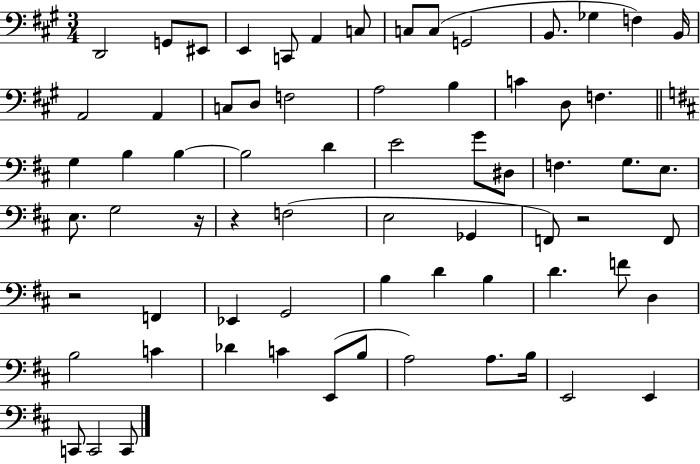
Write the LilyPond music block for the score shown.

{
  \clef bass
  \numericTimeSignature
  \time 3/4
  \key a \major
  d,2 g,8 eis,8 | e,4 c,8 a,4 c8 | c8 c8( g,2 | b,8. ges4 f4) b,16 | \break a,2 a,4 | c8 d8 f2 | a2 b4 | c'4 d8 f4. | \break \bar "||" \break \key d \major g4 b4 b4~ | b2 d'4 | e'2 g'8 dis8 | f4. g8. e8. | \break e8. g2 r16 | r4 f2( | e2 ges,4 | f,8) r2 f,8 | \break r2 f,4 | ees,4 g,2 | b4 d'4 b4 | d'4. f'8 d4 | \break b2 c'4 | des'4 c'4 e,8( b8 | a2) a8. b16 | e,2 e,4 | \break c,8 c,2 c,8 | \bar "|."
}